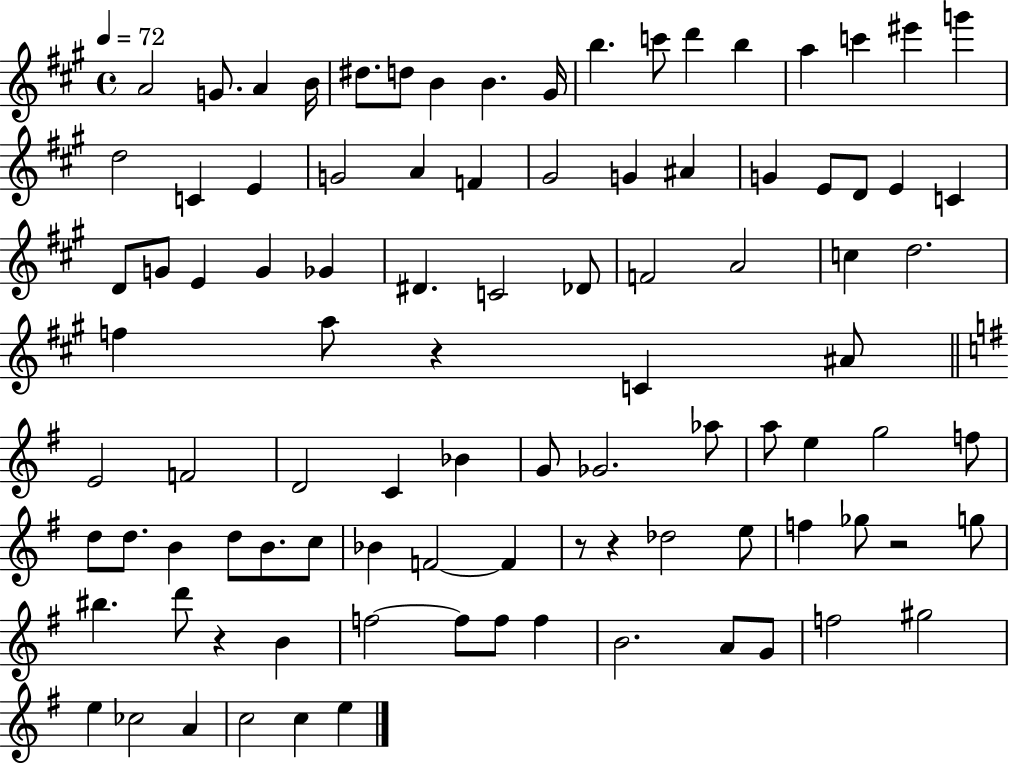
A4/h G4/e. A4/q B4/s D#5/e. D5/e B4/q B4/q. G#4/s B5/q. C6/e D6/q B5/q A5/q C6/q E#6/q G6/q D5/h C4/q E4/q G4/h A4/q F4/q G#4/h G4/q A#4/q G4/q E4/e D4/e E4/q C4/q D4/e G4/e E4/q G4/q Gb4/q D#4/q. C4/h Db4/e F4/h A4/h C5/q D5/h. F5/q A5/e R/q C4/q A#4/e E4/h F4/h D4/h C4/q Bb4/q G4/e Gb4/h. Ab5/e A5/e E5/q G5/h F5/e D5/e D5/e. B4/q D5/e B4/e. C5/e Bb4/q F4/h F4/q R/e R/q Db5/h E5/e F5/q Gb5/e R/h G5/e B#5/q. D6/e R/q B4/q F5/h F5/e F5/e F5/q B4/h. A4/e G4/e F5/h G#5/h E5/q Cb5/h A4/q C5/h C5/q E5/q